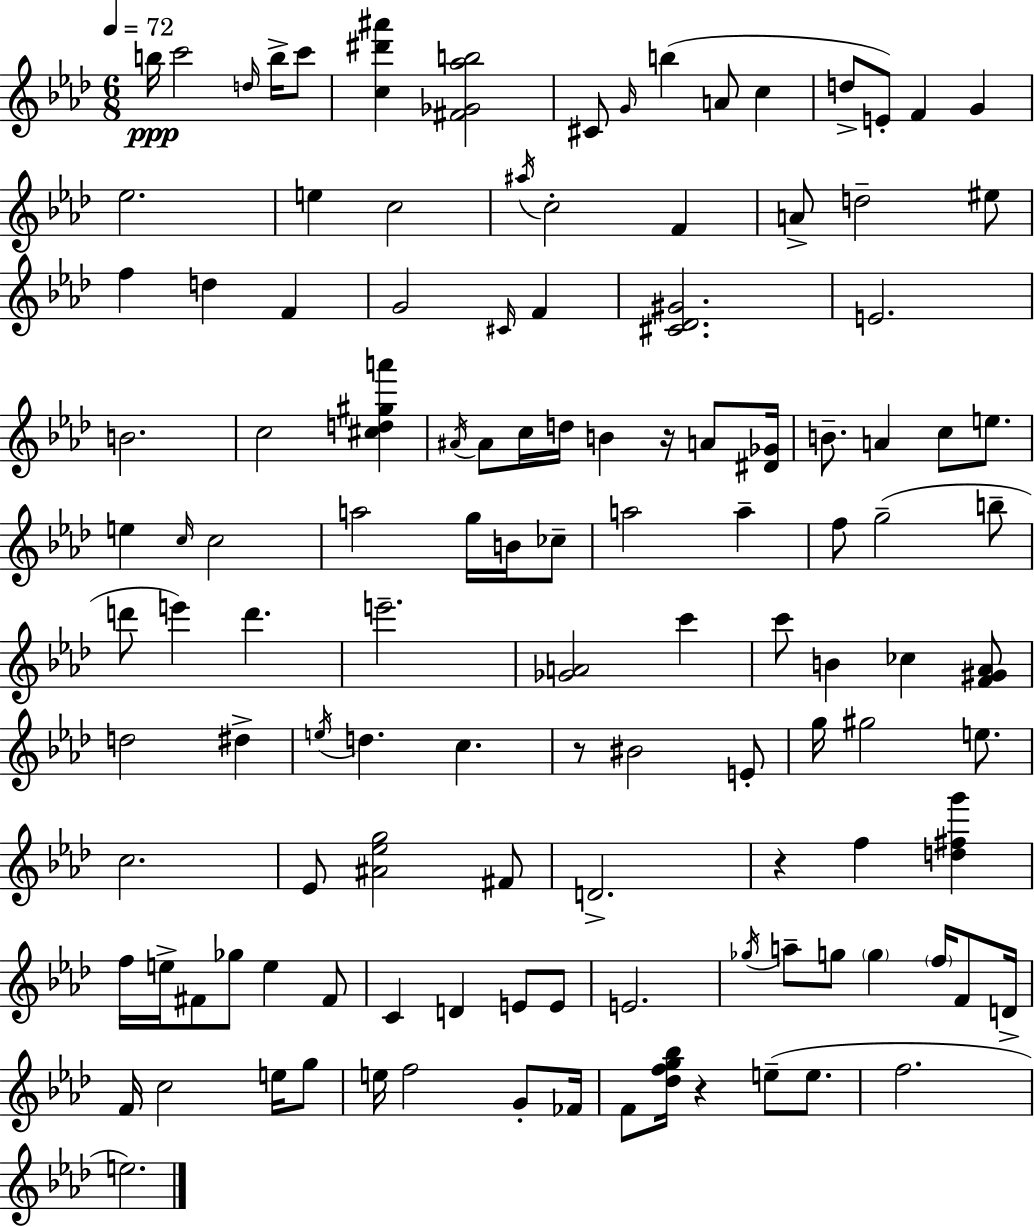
B5/s C6/h {D5/s} B5/s C6/e [C5,D#6,A#6]/q [F#4,Gb4,Ab5,B5]/h C#4/e {G4/s} B5/q A4/e C5/q D5/e E4/e F4/q G4/q Eb5/h. E5/q C5/h {A#5/s} C5/h F4/q A4/e D5/h E#5/e F5/q D5/q F4/q G4/h {C#4/s} F4/q [C#4,Db4,G#4]/h. E4/h. B4/h. C5/h [C#5,D5,G#5,A6]/q {A#4/s} A#4/e C5/s D5/s B4/q R/s A4/e [D#4,Gb4]/s B4/e. A4/q C5/e E5/e. E5/q {C5/s} C5/h A5/h G5/s B4/s Cb5/e A5/h A5/q F5/e G5/h B5/e D6/e E6/q D6/q. E6/h. [Gb4,A4]/h C6/q C6/e B4/q Cb5/q [F4,G#4,Ab4]/e D5/h D#5/q {E5/s} D5/q. C5/q. R/e B#4/h E4/e G5/s G#5/h E5/e. C5/h. Eb4/e [A#4,Eb5,G5]/h F#4/e D4/h. R/q F5/q [D5,F#5,G6]/q F5/s E5/s F#4/e Gb5/e E5/q F#4/e C4/q D4/q E4/e E4/e E4/h. {Gb5/s} A5/e G5/e G5/q F5/s F4/e D4/s F4/s C5/h E5/s G5/e E5/s F5/h G4/e Fb4/s F4/e [Db5,F5,G5,Bb5]/s R/q E5/e E5/e. F5/h. E5/h.